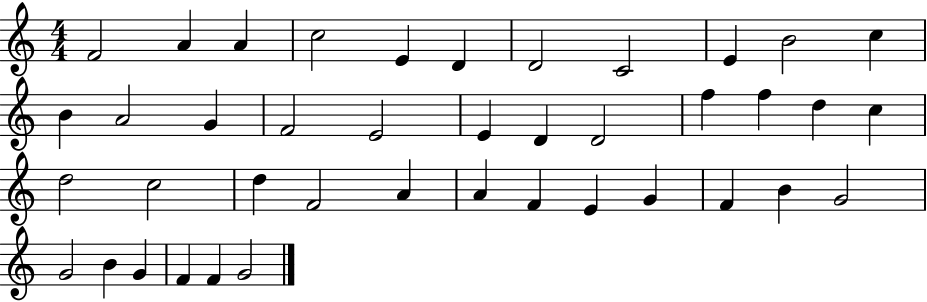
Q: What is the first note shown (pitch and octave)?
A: F4